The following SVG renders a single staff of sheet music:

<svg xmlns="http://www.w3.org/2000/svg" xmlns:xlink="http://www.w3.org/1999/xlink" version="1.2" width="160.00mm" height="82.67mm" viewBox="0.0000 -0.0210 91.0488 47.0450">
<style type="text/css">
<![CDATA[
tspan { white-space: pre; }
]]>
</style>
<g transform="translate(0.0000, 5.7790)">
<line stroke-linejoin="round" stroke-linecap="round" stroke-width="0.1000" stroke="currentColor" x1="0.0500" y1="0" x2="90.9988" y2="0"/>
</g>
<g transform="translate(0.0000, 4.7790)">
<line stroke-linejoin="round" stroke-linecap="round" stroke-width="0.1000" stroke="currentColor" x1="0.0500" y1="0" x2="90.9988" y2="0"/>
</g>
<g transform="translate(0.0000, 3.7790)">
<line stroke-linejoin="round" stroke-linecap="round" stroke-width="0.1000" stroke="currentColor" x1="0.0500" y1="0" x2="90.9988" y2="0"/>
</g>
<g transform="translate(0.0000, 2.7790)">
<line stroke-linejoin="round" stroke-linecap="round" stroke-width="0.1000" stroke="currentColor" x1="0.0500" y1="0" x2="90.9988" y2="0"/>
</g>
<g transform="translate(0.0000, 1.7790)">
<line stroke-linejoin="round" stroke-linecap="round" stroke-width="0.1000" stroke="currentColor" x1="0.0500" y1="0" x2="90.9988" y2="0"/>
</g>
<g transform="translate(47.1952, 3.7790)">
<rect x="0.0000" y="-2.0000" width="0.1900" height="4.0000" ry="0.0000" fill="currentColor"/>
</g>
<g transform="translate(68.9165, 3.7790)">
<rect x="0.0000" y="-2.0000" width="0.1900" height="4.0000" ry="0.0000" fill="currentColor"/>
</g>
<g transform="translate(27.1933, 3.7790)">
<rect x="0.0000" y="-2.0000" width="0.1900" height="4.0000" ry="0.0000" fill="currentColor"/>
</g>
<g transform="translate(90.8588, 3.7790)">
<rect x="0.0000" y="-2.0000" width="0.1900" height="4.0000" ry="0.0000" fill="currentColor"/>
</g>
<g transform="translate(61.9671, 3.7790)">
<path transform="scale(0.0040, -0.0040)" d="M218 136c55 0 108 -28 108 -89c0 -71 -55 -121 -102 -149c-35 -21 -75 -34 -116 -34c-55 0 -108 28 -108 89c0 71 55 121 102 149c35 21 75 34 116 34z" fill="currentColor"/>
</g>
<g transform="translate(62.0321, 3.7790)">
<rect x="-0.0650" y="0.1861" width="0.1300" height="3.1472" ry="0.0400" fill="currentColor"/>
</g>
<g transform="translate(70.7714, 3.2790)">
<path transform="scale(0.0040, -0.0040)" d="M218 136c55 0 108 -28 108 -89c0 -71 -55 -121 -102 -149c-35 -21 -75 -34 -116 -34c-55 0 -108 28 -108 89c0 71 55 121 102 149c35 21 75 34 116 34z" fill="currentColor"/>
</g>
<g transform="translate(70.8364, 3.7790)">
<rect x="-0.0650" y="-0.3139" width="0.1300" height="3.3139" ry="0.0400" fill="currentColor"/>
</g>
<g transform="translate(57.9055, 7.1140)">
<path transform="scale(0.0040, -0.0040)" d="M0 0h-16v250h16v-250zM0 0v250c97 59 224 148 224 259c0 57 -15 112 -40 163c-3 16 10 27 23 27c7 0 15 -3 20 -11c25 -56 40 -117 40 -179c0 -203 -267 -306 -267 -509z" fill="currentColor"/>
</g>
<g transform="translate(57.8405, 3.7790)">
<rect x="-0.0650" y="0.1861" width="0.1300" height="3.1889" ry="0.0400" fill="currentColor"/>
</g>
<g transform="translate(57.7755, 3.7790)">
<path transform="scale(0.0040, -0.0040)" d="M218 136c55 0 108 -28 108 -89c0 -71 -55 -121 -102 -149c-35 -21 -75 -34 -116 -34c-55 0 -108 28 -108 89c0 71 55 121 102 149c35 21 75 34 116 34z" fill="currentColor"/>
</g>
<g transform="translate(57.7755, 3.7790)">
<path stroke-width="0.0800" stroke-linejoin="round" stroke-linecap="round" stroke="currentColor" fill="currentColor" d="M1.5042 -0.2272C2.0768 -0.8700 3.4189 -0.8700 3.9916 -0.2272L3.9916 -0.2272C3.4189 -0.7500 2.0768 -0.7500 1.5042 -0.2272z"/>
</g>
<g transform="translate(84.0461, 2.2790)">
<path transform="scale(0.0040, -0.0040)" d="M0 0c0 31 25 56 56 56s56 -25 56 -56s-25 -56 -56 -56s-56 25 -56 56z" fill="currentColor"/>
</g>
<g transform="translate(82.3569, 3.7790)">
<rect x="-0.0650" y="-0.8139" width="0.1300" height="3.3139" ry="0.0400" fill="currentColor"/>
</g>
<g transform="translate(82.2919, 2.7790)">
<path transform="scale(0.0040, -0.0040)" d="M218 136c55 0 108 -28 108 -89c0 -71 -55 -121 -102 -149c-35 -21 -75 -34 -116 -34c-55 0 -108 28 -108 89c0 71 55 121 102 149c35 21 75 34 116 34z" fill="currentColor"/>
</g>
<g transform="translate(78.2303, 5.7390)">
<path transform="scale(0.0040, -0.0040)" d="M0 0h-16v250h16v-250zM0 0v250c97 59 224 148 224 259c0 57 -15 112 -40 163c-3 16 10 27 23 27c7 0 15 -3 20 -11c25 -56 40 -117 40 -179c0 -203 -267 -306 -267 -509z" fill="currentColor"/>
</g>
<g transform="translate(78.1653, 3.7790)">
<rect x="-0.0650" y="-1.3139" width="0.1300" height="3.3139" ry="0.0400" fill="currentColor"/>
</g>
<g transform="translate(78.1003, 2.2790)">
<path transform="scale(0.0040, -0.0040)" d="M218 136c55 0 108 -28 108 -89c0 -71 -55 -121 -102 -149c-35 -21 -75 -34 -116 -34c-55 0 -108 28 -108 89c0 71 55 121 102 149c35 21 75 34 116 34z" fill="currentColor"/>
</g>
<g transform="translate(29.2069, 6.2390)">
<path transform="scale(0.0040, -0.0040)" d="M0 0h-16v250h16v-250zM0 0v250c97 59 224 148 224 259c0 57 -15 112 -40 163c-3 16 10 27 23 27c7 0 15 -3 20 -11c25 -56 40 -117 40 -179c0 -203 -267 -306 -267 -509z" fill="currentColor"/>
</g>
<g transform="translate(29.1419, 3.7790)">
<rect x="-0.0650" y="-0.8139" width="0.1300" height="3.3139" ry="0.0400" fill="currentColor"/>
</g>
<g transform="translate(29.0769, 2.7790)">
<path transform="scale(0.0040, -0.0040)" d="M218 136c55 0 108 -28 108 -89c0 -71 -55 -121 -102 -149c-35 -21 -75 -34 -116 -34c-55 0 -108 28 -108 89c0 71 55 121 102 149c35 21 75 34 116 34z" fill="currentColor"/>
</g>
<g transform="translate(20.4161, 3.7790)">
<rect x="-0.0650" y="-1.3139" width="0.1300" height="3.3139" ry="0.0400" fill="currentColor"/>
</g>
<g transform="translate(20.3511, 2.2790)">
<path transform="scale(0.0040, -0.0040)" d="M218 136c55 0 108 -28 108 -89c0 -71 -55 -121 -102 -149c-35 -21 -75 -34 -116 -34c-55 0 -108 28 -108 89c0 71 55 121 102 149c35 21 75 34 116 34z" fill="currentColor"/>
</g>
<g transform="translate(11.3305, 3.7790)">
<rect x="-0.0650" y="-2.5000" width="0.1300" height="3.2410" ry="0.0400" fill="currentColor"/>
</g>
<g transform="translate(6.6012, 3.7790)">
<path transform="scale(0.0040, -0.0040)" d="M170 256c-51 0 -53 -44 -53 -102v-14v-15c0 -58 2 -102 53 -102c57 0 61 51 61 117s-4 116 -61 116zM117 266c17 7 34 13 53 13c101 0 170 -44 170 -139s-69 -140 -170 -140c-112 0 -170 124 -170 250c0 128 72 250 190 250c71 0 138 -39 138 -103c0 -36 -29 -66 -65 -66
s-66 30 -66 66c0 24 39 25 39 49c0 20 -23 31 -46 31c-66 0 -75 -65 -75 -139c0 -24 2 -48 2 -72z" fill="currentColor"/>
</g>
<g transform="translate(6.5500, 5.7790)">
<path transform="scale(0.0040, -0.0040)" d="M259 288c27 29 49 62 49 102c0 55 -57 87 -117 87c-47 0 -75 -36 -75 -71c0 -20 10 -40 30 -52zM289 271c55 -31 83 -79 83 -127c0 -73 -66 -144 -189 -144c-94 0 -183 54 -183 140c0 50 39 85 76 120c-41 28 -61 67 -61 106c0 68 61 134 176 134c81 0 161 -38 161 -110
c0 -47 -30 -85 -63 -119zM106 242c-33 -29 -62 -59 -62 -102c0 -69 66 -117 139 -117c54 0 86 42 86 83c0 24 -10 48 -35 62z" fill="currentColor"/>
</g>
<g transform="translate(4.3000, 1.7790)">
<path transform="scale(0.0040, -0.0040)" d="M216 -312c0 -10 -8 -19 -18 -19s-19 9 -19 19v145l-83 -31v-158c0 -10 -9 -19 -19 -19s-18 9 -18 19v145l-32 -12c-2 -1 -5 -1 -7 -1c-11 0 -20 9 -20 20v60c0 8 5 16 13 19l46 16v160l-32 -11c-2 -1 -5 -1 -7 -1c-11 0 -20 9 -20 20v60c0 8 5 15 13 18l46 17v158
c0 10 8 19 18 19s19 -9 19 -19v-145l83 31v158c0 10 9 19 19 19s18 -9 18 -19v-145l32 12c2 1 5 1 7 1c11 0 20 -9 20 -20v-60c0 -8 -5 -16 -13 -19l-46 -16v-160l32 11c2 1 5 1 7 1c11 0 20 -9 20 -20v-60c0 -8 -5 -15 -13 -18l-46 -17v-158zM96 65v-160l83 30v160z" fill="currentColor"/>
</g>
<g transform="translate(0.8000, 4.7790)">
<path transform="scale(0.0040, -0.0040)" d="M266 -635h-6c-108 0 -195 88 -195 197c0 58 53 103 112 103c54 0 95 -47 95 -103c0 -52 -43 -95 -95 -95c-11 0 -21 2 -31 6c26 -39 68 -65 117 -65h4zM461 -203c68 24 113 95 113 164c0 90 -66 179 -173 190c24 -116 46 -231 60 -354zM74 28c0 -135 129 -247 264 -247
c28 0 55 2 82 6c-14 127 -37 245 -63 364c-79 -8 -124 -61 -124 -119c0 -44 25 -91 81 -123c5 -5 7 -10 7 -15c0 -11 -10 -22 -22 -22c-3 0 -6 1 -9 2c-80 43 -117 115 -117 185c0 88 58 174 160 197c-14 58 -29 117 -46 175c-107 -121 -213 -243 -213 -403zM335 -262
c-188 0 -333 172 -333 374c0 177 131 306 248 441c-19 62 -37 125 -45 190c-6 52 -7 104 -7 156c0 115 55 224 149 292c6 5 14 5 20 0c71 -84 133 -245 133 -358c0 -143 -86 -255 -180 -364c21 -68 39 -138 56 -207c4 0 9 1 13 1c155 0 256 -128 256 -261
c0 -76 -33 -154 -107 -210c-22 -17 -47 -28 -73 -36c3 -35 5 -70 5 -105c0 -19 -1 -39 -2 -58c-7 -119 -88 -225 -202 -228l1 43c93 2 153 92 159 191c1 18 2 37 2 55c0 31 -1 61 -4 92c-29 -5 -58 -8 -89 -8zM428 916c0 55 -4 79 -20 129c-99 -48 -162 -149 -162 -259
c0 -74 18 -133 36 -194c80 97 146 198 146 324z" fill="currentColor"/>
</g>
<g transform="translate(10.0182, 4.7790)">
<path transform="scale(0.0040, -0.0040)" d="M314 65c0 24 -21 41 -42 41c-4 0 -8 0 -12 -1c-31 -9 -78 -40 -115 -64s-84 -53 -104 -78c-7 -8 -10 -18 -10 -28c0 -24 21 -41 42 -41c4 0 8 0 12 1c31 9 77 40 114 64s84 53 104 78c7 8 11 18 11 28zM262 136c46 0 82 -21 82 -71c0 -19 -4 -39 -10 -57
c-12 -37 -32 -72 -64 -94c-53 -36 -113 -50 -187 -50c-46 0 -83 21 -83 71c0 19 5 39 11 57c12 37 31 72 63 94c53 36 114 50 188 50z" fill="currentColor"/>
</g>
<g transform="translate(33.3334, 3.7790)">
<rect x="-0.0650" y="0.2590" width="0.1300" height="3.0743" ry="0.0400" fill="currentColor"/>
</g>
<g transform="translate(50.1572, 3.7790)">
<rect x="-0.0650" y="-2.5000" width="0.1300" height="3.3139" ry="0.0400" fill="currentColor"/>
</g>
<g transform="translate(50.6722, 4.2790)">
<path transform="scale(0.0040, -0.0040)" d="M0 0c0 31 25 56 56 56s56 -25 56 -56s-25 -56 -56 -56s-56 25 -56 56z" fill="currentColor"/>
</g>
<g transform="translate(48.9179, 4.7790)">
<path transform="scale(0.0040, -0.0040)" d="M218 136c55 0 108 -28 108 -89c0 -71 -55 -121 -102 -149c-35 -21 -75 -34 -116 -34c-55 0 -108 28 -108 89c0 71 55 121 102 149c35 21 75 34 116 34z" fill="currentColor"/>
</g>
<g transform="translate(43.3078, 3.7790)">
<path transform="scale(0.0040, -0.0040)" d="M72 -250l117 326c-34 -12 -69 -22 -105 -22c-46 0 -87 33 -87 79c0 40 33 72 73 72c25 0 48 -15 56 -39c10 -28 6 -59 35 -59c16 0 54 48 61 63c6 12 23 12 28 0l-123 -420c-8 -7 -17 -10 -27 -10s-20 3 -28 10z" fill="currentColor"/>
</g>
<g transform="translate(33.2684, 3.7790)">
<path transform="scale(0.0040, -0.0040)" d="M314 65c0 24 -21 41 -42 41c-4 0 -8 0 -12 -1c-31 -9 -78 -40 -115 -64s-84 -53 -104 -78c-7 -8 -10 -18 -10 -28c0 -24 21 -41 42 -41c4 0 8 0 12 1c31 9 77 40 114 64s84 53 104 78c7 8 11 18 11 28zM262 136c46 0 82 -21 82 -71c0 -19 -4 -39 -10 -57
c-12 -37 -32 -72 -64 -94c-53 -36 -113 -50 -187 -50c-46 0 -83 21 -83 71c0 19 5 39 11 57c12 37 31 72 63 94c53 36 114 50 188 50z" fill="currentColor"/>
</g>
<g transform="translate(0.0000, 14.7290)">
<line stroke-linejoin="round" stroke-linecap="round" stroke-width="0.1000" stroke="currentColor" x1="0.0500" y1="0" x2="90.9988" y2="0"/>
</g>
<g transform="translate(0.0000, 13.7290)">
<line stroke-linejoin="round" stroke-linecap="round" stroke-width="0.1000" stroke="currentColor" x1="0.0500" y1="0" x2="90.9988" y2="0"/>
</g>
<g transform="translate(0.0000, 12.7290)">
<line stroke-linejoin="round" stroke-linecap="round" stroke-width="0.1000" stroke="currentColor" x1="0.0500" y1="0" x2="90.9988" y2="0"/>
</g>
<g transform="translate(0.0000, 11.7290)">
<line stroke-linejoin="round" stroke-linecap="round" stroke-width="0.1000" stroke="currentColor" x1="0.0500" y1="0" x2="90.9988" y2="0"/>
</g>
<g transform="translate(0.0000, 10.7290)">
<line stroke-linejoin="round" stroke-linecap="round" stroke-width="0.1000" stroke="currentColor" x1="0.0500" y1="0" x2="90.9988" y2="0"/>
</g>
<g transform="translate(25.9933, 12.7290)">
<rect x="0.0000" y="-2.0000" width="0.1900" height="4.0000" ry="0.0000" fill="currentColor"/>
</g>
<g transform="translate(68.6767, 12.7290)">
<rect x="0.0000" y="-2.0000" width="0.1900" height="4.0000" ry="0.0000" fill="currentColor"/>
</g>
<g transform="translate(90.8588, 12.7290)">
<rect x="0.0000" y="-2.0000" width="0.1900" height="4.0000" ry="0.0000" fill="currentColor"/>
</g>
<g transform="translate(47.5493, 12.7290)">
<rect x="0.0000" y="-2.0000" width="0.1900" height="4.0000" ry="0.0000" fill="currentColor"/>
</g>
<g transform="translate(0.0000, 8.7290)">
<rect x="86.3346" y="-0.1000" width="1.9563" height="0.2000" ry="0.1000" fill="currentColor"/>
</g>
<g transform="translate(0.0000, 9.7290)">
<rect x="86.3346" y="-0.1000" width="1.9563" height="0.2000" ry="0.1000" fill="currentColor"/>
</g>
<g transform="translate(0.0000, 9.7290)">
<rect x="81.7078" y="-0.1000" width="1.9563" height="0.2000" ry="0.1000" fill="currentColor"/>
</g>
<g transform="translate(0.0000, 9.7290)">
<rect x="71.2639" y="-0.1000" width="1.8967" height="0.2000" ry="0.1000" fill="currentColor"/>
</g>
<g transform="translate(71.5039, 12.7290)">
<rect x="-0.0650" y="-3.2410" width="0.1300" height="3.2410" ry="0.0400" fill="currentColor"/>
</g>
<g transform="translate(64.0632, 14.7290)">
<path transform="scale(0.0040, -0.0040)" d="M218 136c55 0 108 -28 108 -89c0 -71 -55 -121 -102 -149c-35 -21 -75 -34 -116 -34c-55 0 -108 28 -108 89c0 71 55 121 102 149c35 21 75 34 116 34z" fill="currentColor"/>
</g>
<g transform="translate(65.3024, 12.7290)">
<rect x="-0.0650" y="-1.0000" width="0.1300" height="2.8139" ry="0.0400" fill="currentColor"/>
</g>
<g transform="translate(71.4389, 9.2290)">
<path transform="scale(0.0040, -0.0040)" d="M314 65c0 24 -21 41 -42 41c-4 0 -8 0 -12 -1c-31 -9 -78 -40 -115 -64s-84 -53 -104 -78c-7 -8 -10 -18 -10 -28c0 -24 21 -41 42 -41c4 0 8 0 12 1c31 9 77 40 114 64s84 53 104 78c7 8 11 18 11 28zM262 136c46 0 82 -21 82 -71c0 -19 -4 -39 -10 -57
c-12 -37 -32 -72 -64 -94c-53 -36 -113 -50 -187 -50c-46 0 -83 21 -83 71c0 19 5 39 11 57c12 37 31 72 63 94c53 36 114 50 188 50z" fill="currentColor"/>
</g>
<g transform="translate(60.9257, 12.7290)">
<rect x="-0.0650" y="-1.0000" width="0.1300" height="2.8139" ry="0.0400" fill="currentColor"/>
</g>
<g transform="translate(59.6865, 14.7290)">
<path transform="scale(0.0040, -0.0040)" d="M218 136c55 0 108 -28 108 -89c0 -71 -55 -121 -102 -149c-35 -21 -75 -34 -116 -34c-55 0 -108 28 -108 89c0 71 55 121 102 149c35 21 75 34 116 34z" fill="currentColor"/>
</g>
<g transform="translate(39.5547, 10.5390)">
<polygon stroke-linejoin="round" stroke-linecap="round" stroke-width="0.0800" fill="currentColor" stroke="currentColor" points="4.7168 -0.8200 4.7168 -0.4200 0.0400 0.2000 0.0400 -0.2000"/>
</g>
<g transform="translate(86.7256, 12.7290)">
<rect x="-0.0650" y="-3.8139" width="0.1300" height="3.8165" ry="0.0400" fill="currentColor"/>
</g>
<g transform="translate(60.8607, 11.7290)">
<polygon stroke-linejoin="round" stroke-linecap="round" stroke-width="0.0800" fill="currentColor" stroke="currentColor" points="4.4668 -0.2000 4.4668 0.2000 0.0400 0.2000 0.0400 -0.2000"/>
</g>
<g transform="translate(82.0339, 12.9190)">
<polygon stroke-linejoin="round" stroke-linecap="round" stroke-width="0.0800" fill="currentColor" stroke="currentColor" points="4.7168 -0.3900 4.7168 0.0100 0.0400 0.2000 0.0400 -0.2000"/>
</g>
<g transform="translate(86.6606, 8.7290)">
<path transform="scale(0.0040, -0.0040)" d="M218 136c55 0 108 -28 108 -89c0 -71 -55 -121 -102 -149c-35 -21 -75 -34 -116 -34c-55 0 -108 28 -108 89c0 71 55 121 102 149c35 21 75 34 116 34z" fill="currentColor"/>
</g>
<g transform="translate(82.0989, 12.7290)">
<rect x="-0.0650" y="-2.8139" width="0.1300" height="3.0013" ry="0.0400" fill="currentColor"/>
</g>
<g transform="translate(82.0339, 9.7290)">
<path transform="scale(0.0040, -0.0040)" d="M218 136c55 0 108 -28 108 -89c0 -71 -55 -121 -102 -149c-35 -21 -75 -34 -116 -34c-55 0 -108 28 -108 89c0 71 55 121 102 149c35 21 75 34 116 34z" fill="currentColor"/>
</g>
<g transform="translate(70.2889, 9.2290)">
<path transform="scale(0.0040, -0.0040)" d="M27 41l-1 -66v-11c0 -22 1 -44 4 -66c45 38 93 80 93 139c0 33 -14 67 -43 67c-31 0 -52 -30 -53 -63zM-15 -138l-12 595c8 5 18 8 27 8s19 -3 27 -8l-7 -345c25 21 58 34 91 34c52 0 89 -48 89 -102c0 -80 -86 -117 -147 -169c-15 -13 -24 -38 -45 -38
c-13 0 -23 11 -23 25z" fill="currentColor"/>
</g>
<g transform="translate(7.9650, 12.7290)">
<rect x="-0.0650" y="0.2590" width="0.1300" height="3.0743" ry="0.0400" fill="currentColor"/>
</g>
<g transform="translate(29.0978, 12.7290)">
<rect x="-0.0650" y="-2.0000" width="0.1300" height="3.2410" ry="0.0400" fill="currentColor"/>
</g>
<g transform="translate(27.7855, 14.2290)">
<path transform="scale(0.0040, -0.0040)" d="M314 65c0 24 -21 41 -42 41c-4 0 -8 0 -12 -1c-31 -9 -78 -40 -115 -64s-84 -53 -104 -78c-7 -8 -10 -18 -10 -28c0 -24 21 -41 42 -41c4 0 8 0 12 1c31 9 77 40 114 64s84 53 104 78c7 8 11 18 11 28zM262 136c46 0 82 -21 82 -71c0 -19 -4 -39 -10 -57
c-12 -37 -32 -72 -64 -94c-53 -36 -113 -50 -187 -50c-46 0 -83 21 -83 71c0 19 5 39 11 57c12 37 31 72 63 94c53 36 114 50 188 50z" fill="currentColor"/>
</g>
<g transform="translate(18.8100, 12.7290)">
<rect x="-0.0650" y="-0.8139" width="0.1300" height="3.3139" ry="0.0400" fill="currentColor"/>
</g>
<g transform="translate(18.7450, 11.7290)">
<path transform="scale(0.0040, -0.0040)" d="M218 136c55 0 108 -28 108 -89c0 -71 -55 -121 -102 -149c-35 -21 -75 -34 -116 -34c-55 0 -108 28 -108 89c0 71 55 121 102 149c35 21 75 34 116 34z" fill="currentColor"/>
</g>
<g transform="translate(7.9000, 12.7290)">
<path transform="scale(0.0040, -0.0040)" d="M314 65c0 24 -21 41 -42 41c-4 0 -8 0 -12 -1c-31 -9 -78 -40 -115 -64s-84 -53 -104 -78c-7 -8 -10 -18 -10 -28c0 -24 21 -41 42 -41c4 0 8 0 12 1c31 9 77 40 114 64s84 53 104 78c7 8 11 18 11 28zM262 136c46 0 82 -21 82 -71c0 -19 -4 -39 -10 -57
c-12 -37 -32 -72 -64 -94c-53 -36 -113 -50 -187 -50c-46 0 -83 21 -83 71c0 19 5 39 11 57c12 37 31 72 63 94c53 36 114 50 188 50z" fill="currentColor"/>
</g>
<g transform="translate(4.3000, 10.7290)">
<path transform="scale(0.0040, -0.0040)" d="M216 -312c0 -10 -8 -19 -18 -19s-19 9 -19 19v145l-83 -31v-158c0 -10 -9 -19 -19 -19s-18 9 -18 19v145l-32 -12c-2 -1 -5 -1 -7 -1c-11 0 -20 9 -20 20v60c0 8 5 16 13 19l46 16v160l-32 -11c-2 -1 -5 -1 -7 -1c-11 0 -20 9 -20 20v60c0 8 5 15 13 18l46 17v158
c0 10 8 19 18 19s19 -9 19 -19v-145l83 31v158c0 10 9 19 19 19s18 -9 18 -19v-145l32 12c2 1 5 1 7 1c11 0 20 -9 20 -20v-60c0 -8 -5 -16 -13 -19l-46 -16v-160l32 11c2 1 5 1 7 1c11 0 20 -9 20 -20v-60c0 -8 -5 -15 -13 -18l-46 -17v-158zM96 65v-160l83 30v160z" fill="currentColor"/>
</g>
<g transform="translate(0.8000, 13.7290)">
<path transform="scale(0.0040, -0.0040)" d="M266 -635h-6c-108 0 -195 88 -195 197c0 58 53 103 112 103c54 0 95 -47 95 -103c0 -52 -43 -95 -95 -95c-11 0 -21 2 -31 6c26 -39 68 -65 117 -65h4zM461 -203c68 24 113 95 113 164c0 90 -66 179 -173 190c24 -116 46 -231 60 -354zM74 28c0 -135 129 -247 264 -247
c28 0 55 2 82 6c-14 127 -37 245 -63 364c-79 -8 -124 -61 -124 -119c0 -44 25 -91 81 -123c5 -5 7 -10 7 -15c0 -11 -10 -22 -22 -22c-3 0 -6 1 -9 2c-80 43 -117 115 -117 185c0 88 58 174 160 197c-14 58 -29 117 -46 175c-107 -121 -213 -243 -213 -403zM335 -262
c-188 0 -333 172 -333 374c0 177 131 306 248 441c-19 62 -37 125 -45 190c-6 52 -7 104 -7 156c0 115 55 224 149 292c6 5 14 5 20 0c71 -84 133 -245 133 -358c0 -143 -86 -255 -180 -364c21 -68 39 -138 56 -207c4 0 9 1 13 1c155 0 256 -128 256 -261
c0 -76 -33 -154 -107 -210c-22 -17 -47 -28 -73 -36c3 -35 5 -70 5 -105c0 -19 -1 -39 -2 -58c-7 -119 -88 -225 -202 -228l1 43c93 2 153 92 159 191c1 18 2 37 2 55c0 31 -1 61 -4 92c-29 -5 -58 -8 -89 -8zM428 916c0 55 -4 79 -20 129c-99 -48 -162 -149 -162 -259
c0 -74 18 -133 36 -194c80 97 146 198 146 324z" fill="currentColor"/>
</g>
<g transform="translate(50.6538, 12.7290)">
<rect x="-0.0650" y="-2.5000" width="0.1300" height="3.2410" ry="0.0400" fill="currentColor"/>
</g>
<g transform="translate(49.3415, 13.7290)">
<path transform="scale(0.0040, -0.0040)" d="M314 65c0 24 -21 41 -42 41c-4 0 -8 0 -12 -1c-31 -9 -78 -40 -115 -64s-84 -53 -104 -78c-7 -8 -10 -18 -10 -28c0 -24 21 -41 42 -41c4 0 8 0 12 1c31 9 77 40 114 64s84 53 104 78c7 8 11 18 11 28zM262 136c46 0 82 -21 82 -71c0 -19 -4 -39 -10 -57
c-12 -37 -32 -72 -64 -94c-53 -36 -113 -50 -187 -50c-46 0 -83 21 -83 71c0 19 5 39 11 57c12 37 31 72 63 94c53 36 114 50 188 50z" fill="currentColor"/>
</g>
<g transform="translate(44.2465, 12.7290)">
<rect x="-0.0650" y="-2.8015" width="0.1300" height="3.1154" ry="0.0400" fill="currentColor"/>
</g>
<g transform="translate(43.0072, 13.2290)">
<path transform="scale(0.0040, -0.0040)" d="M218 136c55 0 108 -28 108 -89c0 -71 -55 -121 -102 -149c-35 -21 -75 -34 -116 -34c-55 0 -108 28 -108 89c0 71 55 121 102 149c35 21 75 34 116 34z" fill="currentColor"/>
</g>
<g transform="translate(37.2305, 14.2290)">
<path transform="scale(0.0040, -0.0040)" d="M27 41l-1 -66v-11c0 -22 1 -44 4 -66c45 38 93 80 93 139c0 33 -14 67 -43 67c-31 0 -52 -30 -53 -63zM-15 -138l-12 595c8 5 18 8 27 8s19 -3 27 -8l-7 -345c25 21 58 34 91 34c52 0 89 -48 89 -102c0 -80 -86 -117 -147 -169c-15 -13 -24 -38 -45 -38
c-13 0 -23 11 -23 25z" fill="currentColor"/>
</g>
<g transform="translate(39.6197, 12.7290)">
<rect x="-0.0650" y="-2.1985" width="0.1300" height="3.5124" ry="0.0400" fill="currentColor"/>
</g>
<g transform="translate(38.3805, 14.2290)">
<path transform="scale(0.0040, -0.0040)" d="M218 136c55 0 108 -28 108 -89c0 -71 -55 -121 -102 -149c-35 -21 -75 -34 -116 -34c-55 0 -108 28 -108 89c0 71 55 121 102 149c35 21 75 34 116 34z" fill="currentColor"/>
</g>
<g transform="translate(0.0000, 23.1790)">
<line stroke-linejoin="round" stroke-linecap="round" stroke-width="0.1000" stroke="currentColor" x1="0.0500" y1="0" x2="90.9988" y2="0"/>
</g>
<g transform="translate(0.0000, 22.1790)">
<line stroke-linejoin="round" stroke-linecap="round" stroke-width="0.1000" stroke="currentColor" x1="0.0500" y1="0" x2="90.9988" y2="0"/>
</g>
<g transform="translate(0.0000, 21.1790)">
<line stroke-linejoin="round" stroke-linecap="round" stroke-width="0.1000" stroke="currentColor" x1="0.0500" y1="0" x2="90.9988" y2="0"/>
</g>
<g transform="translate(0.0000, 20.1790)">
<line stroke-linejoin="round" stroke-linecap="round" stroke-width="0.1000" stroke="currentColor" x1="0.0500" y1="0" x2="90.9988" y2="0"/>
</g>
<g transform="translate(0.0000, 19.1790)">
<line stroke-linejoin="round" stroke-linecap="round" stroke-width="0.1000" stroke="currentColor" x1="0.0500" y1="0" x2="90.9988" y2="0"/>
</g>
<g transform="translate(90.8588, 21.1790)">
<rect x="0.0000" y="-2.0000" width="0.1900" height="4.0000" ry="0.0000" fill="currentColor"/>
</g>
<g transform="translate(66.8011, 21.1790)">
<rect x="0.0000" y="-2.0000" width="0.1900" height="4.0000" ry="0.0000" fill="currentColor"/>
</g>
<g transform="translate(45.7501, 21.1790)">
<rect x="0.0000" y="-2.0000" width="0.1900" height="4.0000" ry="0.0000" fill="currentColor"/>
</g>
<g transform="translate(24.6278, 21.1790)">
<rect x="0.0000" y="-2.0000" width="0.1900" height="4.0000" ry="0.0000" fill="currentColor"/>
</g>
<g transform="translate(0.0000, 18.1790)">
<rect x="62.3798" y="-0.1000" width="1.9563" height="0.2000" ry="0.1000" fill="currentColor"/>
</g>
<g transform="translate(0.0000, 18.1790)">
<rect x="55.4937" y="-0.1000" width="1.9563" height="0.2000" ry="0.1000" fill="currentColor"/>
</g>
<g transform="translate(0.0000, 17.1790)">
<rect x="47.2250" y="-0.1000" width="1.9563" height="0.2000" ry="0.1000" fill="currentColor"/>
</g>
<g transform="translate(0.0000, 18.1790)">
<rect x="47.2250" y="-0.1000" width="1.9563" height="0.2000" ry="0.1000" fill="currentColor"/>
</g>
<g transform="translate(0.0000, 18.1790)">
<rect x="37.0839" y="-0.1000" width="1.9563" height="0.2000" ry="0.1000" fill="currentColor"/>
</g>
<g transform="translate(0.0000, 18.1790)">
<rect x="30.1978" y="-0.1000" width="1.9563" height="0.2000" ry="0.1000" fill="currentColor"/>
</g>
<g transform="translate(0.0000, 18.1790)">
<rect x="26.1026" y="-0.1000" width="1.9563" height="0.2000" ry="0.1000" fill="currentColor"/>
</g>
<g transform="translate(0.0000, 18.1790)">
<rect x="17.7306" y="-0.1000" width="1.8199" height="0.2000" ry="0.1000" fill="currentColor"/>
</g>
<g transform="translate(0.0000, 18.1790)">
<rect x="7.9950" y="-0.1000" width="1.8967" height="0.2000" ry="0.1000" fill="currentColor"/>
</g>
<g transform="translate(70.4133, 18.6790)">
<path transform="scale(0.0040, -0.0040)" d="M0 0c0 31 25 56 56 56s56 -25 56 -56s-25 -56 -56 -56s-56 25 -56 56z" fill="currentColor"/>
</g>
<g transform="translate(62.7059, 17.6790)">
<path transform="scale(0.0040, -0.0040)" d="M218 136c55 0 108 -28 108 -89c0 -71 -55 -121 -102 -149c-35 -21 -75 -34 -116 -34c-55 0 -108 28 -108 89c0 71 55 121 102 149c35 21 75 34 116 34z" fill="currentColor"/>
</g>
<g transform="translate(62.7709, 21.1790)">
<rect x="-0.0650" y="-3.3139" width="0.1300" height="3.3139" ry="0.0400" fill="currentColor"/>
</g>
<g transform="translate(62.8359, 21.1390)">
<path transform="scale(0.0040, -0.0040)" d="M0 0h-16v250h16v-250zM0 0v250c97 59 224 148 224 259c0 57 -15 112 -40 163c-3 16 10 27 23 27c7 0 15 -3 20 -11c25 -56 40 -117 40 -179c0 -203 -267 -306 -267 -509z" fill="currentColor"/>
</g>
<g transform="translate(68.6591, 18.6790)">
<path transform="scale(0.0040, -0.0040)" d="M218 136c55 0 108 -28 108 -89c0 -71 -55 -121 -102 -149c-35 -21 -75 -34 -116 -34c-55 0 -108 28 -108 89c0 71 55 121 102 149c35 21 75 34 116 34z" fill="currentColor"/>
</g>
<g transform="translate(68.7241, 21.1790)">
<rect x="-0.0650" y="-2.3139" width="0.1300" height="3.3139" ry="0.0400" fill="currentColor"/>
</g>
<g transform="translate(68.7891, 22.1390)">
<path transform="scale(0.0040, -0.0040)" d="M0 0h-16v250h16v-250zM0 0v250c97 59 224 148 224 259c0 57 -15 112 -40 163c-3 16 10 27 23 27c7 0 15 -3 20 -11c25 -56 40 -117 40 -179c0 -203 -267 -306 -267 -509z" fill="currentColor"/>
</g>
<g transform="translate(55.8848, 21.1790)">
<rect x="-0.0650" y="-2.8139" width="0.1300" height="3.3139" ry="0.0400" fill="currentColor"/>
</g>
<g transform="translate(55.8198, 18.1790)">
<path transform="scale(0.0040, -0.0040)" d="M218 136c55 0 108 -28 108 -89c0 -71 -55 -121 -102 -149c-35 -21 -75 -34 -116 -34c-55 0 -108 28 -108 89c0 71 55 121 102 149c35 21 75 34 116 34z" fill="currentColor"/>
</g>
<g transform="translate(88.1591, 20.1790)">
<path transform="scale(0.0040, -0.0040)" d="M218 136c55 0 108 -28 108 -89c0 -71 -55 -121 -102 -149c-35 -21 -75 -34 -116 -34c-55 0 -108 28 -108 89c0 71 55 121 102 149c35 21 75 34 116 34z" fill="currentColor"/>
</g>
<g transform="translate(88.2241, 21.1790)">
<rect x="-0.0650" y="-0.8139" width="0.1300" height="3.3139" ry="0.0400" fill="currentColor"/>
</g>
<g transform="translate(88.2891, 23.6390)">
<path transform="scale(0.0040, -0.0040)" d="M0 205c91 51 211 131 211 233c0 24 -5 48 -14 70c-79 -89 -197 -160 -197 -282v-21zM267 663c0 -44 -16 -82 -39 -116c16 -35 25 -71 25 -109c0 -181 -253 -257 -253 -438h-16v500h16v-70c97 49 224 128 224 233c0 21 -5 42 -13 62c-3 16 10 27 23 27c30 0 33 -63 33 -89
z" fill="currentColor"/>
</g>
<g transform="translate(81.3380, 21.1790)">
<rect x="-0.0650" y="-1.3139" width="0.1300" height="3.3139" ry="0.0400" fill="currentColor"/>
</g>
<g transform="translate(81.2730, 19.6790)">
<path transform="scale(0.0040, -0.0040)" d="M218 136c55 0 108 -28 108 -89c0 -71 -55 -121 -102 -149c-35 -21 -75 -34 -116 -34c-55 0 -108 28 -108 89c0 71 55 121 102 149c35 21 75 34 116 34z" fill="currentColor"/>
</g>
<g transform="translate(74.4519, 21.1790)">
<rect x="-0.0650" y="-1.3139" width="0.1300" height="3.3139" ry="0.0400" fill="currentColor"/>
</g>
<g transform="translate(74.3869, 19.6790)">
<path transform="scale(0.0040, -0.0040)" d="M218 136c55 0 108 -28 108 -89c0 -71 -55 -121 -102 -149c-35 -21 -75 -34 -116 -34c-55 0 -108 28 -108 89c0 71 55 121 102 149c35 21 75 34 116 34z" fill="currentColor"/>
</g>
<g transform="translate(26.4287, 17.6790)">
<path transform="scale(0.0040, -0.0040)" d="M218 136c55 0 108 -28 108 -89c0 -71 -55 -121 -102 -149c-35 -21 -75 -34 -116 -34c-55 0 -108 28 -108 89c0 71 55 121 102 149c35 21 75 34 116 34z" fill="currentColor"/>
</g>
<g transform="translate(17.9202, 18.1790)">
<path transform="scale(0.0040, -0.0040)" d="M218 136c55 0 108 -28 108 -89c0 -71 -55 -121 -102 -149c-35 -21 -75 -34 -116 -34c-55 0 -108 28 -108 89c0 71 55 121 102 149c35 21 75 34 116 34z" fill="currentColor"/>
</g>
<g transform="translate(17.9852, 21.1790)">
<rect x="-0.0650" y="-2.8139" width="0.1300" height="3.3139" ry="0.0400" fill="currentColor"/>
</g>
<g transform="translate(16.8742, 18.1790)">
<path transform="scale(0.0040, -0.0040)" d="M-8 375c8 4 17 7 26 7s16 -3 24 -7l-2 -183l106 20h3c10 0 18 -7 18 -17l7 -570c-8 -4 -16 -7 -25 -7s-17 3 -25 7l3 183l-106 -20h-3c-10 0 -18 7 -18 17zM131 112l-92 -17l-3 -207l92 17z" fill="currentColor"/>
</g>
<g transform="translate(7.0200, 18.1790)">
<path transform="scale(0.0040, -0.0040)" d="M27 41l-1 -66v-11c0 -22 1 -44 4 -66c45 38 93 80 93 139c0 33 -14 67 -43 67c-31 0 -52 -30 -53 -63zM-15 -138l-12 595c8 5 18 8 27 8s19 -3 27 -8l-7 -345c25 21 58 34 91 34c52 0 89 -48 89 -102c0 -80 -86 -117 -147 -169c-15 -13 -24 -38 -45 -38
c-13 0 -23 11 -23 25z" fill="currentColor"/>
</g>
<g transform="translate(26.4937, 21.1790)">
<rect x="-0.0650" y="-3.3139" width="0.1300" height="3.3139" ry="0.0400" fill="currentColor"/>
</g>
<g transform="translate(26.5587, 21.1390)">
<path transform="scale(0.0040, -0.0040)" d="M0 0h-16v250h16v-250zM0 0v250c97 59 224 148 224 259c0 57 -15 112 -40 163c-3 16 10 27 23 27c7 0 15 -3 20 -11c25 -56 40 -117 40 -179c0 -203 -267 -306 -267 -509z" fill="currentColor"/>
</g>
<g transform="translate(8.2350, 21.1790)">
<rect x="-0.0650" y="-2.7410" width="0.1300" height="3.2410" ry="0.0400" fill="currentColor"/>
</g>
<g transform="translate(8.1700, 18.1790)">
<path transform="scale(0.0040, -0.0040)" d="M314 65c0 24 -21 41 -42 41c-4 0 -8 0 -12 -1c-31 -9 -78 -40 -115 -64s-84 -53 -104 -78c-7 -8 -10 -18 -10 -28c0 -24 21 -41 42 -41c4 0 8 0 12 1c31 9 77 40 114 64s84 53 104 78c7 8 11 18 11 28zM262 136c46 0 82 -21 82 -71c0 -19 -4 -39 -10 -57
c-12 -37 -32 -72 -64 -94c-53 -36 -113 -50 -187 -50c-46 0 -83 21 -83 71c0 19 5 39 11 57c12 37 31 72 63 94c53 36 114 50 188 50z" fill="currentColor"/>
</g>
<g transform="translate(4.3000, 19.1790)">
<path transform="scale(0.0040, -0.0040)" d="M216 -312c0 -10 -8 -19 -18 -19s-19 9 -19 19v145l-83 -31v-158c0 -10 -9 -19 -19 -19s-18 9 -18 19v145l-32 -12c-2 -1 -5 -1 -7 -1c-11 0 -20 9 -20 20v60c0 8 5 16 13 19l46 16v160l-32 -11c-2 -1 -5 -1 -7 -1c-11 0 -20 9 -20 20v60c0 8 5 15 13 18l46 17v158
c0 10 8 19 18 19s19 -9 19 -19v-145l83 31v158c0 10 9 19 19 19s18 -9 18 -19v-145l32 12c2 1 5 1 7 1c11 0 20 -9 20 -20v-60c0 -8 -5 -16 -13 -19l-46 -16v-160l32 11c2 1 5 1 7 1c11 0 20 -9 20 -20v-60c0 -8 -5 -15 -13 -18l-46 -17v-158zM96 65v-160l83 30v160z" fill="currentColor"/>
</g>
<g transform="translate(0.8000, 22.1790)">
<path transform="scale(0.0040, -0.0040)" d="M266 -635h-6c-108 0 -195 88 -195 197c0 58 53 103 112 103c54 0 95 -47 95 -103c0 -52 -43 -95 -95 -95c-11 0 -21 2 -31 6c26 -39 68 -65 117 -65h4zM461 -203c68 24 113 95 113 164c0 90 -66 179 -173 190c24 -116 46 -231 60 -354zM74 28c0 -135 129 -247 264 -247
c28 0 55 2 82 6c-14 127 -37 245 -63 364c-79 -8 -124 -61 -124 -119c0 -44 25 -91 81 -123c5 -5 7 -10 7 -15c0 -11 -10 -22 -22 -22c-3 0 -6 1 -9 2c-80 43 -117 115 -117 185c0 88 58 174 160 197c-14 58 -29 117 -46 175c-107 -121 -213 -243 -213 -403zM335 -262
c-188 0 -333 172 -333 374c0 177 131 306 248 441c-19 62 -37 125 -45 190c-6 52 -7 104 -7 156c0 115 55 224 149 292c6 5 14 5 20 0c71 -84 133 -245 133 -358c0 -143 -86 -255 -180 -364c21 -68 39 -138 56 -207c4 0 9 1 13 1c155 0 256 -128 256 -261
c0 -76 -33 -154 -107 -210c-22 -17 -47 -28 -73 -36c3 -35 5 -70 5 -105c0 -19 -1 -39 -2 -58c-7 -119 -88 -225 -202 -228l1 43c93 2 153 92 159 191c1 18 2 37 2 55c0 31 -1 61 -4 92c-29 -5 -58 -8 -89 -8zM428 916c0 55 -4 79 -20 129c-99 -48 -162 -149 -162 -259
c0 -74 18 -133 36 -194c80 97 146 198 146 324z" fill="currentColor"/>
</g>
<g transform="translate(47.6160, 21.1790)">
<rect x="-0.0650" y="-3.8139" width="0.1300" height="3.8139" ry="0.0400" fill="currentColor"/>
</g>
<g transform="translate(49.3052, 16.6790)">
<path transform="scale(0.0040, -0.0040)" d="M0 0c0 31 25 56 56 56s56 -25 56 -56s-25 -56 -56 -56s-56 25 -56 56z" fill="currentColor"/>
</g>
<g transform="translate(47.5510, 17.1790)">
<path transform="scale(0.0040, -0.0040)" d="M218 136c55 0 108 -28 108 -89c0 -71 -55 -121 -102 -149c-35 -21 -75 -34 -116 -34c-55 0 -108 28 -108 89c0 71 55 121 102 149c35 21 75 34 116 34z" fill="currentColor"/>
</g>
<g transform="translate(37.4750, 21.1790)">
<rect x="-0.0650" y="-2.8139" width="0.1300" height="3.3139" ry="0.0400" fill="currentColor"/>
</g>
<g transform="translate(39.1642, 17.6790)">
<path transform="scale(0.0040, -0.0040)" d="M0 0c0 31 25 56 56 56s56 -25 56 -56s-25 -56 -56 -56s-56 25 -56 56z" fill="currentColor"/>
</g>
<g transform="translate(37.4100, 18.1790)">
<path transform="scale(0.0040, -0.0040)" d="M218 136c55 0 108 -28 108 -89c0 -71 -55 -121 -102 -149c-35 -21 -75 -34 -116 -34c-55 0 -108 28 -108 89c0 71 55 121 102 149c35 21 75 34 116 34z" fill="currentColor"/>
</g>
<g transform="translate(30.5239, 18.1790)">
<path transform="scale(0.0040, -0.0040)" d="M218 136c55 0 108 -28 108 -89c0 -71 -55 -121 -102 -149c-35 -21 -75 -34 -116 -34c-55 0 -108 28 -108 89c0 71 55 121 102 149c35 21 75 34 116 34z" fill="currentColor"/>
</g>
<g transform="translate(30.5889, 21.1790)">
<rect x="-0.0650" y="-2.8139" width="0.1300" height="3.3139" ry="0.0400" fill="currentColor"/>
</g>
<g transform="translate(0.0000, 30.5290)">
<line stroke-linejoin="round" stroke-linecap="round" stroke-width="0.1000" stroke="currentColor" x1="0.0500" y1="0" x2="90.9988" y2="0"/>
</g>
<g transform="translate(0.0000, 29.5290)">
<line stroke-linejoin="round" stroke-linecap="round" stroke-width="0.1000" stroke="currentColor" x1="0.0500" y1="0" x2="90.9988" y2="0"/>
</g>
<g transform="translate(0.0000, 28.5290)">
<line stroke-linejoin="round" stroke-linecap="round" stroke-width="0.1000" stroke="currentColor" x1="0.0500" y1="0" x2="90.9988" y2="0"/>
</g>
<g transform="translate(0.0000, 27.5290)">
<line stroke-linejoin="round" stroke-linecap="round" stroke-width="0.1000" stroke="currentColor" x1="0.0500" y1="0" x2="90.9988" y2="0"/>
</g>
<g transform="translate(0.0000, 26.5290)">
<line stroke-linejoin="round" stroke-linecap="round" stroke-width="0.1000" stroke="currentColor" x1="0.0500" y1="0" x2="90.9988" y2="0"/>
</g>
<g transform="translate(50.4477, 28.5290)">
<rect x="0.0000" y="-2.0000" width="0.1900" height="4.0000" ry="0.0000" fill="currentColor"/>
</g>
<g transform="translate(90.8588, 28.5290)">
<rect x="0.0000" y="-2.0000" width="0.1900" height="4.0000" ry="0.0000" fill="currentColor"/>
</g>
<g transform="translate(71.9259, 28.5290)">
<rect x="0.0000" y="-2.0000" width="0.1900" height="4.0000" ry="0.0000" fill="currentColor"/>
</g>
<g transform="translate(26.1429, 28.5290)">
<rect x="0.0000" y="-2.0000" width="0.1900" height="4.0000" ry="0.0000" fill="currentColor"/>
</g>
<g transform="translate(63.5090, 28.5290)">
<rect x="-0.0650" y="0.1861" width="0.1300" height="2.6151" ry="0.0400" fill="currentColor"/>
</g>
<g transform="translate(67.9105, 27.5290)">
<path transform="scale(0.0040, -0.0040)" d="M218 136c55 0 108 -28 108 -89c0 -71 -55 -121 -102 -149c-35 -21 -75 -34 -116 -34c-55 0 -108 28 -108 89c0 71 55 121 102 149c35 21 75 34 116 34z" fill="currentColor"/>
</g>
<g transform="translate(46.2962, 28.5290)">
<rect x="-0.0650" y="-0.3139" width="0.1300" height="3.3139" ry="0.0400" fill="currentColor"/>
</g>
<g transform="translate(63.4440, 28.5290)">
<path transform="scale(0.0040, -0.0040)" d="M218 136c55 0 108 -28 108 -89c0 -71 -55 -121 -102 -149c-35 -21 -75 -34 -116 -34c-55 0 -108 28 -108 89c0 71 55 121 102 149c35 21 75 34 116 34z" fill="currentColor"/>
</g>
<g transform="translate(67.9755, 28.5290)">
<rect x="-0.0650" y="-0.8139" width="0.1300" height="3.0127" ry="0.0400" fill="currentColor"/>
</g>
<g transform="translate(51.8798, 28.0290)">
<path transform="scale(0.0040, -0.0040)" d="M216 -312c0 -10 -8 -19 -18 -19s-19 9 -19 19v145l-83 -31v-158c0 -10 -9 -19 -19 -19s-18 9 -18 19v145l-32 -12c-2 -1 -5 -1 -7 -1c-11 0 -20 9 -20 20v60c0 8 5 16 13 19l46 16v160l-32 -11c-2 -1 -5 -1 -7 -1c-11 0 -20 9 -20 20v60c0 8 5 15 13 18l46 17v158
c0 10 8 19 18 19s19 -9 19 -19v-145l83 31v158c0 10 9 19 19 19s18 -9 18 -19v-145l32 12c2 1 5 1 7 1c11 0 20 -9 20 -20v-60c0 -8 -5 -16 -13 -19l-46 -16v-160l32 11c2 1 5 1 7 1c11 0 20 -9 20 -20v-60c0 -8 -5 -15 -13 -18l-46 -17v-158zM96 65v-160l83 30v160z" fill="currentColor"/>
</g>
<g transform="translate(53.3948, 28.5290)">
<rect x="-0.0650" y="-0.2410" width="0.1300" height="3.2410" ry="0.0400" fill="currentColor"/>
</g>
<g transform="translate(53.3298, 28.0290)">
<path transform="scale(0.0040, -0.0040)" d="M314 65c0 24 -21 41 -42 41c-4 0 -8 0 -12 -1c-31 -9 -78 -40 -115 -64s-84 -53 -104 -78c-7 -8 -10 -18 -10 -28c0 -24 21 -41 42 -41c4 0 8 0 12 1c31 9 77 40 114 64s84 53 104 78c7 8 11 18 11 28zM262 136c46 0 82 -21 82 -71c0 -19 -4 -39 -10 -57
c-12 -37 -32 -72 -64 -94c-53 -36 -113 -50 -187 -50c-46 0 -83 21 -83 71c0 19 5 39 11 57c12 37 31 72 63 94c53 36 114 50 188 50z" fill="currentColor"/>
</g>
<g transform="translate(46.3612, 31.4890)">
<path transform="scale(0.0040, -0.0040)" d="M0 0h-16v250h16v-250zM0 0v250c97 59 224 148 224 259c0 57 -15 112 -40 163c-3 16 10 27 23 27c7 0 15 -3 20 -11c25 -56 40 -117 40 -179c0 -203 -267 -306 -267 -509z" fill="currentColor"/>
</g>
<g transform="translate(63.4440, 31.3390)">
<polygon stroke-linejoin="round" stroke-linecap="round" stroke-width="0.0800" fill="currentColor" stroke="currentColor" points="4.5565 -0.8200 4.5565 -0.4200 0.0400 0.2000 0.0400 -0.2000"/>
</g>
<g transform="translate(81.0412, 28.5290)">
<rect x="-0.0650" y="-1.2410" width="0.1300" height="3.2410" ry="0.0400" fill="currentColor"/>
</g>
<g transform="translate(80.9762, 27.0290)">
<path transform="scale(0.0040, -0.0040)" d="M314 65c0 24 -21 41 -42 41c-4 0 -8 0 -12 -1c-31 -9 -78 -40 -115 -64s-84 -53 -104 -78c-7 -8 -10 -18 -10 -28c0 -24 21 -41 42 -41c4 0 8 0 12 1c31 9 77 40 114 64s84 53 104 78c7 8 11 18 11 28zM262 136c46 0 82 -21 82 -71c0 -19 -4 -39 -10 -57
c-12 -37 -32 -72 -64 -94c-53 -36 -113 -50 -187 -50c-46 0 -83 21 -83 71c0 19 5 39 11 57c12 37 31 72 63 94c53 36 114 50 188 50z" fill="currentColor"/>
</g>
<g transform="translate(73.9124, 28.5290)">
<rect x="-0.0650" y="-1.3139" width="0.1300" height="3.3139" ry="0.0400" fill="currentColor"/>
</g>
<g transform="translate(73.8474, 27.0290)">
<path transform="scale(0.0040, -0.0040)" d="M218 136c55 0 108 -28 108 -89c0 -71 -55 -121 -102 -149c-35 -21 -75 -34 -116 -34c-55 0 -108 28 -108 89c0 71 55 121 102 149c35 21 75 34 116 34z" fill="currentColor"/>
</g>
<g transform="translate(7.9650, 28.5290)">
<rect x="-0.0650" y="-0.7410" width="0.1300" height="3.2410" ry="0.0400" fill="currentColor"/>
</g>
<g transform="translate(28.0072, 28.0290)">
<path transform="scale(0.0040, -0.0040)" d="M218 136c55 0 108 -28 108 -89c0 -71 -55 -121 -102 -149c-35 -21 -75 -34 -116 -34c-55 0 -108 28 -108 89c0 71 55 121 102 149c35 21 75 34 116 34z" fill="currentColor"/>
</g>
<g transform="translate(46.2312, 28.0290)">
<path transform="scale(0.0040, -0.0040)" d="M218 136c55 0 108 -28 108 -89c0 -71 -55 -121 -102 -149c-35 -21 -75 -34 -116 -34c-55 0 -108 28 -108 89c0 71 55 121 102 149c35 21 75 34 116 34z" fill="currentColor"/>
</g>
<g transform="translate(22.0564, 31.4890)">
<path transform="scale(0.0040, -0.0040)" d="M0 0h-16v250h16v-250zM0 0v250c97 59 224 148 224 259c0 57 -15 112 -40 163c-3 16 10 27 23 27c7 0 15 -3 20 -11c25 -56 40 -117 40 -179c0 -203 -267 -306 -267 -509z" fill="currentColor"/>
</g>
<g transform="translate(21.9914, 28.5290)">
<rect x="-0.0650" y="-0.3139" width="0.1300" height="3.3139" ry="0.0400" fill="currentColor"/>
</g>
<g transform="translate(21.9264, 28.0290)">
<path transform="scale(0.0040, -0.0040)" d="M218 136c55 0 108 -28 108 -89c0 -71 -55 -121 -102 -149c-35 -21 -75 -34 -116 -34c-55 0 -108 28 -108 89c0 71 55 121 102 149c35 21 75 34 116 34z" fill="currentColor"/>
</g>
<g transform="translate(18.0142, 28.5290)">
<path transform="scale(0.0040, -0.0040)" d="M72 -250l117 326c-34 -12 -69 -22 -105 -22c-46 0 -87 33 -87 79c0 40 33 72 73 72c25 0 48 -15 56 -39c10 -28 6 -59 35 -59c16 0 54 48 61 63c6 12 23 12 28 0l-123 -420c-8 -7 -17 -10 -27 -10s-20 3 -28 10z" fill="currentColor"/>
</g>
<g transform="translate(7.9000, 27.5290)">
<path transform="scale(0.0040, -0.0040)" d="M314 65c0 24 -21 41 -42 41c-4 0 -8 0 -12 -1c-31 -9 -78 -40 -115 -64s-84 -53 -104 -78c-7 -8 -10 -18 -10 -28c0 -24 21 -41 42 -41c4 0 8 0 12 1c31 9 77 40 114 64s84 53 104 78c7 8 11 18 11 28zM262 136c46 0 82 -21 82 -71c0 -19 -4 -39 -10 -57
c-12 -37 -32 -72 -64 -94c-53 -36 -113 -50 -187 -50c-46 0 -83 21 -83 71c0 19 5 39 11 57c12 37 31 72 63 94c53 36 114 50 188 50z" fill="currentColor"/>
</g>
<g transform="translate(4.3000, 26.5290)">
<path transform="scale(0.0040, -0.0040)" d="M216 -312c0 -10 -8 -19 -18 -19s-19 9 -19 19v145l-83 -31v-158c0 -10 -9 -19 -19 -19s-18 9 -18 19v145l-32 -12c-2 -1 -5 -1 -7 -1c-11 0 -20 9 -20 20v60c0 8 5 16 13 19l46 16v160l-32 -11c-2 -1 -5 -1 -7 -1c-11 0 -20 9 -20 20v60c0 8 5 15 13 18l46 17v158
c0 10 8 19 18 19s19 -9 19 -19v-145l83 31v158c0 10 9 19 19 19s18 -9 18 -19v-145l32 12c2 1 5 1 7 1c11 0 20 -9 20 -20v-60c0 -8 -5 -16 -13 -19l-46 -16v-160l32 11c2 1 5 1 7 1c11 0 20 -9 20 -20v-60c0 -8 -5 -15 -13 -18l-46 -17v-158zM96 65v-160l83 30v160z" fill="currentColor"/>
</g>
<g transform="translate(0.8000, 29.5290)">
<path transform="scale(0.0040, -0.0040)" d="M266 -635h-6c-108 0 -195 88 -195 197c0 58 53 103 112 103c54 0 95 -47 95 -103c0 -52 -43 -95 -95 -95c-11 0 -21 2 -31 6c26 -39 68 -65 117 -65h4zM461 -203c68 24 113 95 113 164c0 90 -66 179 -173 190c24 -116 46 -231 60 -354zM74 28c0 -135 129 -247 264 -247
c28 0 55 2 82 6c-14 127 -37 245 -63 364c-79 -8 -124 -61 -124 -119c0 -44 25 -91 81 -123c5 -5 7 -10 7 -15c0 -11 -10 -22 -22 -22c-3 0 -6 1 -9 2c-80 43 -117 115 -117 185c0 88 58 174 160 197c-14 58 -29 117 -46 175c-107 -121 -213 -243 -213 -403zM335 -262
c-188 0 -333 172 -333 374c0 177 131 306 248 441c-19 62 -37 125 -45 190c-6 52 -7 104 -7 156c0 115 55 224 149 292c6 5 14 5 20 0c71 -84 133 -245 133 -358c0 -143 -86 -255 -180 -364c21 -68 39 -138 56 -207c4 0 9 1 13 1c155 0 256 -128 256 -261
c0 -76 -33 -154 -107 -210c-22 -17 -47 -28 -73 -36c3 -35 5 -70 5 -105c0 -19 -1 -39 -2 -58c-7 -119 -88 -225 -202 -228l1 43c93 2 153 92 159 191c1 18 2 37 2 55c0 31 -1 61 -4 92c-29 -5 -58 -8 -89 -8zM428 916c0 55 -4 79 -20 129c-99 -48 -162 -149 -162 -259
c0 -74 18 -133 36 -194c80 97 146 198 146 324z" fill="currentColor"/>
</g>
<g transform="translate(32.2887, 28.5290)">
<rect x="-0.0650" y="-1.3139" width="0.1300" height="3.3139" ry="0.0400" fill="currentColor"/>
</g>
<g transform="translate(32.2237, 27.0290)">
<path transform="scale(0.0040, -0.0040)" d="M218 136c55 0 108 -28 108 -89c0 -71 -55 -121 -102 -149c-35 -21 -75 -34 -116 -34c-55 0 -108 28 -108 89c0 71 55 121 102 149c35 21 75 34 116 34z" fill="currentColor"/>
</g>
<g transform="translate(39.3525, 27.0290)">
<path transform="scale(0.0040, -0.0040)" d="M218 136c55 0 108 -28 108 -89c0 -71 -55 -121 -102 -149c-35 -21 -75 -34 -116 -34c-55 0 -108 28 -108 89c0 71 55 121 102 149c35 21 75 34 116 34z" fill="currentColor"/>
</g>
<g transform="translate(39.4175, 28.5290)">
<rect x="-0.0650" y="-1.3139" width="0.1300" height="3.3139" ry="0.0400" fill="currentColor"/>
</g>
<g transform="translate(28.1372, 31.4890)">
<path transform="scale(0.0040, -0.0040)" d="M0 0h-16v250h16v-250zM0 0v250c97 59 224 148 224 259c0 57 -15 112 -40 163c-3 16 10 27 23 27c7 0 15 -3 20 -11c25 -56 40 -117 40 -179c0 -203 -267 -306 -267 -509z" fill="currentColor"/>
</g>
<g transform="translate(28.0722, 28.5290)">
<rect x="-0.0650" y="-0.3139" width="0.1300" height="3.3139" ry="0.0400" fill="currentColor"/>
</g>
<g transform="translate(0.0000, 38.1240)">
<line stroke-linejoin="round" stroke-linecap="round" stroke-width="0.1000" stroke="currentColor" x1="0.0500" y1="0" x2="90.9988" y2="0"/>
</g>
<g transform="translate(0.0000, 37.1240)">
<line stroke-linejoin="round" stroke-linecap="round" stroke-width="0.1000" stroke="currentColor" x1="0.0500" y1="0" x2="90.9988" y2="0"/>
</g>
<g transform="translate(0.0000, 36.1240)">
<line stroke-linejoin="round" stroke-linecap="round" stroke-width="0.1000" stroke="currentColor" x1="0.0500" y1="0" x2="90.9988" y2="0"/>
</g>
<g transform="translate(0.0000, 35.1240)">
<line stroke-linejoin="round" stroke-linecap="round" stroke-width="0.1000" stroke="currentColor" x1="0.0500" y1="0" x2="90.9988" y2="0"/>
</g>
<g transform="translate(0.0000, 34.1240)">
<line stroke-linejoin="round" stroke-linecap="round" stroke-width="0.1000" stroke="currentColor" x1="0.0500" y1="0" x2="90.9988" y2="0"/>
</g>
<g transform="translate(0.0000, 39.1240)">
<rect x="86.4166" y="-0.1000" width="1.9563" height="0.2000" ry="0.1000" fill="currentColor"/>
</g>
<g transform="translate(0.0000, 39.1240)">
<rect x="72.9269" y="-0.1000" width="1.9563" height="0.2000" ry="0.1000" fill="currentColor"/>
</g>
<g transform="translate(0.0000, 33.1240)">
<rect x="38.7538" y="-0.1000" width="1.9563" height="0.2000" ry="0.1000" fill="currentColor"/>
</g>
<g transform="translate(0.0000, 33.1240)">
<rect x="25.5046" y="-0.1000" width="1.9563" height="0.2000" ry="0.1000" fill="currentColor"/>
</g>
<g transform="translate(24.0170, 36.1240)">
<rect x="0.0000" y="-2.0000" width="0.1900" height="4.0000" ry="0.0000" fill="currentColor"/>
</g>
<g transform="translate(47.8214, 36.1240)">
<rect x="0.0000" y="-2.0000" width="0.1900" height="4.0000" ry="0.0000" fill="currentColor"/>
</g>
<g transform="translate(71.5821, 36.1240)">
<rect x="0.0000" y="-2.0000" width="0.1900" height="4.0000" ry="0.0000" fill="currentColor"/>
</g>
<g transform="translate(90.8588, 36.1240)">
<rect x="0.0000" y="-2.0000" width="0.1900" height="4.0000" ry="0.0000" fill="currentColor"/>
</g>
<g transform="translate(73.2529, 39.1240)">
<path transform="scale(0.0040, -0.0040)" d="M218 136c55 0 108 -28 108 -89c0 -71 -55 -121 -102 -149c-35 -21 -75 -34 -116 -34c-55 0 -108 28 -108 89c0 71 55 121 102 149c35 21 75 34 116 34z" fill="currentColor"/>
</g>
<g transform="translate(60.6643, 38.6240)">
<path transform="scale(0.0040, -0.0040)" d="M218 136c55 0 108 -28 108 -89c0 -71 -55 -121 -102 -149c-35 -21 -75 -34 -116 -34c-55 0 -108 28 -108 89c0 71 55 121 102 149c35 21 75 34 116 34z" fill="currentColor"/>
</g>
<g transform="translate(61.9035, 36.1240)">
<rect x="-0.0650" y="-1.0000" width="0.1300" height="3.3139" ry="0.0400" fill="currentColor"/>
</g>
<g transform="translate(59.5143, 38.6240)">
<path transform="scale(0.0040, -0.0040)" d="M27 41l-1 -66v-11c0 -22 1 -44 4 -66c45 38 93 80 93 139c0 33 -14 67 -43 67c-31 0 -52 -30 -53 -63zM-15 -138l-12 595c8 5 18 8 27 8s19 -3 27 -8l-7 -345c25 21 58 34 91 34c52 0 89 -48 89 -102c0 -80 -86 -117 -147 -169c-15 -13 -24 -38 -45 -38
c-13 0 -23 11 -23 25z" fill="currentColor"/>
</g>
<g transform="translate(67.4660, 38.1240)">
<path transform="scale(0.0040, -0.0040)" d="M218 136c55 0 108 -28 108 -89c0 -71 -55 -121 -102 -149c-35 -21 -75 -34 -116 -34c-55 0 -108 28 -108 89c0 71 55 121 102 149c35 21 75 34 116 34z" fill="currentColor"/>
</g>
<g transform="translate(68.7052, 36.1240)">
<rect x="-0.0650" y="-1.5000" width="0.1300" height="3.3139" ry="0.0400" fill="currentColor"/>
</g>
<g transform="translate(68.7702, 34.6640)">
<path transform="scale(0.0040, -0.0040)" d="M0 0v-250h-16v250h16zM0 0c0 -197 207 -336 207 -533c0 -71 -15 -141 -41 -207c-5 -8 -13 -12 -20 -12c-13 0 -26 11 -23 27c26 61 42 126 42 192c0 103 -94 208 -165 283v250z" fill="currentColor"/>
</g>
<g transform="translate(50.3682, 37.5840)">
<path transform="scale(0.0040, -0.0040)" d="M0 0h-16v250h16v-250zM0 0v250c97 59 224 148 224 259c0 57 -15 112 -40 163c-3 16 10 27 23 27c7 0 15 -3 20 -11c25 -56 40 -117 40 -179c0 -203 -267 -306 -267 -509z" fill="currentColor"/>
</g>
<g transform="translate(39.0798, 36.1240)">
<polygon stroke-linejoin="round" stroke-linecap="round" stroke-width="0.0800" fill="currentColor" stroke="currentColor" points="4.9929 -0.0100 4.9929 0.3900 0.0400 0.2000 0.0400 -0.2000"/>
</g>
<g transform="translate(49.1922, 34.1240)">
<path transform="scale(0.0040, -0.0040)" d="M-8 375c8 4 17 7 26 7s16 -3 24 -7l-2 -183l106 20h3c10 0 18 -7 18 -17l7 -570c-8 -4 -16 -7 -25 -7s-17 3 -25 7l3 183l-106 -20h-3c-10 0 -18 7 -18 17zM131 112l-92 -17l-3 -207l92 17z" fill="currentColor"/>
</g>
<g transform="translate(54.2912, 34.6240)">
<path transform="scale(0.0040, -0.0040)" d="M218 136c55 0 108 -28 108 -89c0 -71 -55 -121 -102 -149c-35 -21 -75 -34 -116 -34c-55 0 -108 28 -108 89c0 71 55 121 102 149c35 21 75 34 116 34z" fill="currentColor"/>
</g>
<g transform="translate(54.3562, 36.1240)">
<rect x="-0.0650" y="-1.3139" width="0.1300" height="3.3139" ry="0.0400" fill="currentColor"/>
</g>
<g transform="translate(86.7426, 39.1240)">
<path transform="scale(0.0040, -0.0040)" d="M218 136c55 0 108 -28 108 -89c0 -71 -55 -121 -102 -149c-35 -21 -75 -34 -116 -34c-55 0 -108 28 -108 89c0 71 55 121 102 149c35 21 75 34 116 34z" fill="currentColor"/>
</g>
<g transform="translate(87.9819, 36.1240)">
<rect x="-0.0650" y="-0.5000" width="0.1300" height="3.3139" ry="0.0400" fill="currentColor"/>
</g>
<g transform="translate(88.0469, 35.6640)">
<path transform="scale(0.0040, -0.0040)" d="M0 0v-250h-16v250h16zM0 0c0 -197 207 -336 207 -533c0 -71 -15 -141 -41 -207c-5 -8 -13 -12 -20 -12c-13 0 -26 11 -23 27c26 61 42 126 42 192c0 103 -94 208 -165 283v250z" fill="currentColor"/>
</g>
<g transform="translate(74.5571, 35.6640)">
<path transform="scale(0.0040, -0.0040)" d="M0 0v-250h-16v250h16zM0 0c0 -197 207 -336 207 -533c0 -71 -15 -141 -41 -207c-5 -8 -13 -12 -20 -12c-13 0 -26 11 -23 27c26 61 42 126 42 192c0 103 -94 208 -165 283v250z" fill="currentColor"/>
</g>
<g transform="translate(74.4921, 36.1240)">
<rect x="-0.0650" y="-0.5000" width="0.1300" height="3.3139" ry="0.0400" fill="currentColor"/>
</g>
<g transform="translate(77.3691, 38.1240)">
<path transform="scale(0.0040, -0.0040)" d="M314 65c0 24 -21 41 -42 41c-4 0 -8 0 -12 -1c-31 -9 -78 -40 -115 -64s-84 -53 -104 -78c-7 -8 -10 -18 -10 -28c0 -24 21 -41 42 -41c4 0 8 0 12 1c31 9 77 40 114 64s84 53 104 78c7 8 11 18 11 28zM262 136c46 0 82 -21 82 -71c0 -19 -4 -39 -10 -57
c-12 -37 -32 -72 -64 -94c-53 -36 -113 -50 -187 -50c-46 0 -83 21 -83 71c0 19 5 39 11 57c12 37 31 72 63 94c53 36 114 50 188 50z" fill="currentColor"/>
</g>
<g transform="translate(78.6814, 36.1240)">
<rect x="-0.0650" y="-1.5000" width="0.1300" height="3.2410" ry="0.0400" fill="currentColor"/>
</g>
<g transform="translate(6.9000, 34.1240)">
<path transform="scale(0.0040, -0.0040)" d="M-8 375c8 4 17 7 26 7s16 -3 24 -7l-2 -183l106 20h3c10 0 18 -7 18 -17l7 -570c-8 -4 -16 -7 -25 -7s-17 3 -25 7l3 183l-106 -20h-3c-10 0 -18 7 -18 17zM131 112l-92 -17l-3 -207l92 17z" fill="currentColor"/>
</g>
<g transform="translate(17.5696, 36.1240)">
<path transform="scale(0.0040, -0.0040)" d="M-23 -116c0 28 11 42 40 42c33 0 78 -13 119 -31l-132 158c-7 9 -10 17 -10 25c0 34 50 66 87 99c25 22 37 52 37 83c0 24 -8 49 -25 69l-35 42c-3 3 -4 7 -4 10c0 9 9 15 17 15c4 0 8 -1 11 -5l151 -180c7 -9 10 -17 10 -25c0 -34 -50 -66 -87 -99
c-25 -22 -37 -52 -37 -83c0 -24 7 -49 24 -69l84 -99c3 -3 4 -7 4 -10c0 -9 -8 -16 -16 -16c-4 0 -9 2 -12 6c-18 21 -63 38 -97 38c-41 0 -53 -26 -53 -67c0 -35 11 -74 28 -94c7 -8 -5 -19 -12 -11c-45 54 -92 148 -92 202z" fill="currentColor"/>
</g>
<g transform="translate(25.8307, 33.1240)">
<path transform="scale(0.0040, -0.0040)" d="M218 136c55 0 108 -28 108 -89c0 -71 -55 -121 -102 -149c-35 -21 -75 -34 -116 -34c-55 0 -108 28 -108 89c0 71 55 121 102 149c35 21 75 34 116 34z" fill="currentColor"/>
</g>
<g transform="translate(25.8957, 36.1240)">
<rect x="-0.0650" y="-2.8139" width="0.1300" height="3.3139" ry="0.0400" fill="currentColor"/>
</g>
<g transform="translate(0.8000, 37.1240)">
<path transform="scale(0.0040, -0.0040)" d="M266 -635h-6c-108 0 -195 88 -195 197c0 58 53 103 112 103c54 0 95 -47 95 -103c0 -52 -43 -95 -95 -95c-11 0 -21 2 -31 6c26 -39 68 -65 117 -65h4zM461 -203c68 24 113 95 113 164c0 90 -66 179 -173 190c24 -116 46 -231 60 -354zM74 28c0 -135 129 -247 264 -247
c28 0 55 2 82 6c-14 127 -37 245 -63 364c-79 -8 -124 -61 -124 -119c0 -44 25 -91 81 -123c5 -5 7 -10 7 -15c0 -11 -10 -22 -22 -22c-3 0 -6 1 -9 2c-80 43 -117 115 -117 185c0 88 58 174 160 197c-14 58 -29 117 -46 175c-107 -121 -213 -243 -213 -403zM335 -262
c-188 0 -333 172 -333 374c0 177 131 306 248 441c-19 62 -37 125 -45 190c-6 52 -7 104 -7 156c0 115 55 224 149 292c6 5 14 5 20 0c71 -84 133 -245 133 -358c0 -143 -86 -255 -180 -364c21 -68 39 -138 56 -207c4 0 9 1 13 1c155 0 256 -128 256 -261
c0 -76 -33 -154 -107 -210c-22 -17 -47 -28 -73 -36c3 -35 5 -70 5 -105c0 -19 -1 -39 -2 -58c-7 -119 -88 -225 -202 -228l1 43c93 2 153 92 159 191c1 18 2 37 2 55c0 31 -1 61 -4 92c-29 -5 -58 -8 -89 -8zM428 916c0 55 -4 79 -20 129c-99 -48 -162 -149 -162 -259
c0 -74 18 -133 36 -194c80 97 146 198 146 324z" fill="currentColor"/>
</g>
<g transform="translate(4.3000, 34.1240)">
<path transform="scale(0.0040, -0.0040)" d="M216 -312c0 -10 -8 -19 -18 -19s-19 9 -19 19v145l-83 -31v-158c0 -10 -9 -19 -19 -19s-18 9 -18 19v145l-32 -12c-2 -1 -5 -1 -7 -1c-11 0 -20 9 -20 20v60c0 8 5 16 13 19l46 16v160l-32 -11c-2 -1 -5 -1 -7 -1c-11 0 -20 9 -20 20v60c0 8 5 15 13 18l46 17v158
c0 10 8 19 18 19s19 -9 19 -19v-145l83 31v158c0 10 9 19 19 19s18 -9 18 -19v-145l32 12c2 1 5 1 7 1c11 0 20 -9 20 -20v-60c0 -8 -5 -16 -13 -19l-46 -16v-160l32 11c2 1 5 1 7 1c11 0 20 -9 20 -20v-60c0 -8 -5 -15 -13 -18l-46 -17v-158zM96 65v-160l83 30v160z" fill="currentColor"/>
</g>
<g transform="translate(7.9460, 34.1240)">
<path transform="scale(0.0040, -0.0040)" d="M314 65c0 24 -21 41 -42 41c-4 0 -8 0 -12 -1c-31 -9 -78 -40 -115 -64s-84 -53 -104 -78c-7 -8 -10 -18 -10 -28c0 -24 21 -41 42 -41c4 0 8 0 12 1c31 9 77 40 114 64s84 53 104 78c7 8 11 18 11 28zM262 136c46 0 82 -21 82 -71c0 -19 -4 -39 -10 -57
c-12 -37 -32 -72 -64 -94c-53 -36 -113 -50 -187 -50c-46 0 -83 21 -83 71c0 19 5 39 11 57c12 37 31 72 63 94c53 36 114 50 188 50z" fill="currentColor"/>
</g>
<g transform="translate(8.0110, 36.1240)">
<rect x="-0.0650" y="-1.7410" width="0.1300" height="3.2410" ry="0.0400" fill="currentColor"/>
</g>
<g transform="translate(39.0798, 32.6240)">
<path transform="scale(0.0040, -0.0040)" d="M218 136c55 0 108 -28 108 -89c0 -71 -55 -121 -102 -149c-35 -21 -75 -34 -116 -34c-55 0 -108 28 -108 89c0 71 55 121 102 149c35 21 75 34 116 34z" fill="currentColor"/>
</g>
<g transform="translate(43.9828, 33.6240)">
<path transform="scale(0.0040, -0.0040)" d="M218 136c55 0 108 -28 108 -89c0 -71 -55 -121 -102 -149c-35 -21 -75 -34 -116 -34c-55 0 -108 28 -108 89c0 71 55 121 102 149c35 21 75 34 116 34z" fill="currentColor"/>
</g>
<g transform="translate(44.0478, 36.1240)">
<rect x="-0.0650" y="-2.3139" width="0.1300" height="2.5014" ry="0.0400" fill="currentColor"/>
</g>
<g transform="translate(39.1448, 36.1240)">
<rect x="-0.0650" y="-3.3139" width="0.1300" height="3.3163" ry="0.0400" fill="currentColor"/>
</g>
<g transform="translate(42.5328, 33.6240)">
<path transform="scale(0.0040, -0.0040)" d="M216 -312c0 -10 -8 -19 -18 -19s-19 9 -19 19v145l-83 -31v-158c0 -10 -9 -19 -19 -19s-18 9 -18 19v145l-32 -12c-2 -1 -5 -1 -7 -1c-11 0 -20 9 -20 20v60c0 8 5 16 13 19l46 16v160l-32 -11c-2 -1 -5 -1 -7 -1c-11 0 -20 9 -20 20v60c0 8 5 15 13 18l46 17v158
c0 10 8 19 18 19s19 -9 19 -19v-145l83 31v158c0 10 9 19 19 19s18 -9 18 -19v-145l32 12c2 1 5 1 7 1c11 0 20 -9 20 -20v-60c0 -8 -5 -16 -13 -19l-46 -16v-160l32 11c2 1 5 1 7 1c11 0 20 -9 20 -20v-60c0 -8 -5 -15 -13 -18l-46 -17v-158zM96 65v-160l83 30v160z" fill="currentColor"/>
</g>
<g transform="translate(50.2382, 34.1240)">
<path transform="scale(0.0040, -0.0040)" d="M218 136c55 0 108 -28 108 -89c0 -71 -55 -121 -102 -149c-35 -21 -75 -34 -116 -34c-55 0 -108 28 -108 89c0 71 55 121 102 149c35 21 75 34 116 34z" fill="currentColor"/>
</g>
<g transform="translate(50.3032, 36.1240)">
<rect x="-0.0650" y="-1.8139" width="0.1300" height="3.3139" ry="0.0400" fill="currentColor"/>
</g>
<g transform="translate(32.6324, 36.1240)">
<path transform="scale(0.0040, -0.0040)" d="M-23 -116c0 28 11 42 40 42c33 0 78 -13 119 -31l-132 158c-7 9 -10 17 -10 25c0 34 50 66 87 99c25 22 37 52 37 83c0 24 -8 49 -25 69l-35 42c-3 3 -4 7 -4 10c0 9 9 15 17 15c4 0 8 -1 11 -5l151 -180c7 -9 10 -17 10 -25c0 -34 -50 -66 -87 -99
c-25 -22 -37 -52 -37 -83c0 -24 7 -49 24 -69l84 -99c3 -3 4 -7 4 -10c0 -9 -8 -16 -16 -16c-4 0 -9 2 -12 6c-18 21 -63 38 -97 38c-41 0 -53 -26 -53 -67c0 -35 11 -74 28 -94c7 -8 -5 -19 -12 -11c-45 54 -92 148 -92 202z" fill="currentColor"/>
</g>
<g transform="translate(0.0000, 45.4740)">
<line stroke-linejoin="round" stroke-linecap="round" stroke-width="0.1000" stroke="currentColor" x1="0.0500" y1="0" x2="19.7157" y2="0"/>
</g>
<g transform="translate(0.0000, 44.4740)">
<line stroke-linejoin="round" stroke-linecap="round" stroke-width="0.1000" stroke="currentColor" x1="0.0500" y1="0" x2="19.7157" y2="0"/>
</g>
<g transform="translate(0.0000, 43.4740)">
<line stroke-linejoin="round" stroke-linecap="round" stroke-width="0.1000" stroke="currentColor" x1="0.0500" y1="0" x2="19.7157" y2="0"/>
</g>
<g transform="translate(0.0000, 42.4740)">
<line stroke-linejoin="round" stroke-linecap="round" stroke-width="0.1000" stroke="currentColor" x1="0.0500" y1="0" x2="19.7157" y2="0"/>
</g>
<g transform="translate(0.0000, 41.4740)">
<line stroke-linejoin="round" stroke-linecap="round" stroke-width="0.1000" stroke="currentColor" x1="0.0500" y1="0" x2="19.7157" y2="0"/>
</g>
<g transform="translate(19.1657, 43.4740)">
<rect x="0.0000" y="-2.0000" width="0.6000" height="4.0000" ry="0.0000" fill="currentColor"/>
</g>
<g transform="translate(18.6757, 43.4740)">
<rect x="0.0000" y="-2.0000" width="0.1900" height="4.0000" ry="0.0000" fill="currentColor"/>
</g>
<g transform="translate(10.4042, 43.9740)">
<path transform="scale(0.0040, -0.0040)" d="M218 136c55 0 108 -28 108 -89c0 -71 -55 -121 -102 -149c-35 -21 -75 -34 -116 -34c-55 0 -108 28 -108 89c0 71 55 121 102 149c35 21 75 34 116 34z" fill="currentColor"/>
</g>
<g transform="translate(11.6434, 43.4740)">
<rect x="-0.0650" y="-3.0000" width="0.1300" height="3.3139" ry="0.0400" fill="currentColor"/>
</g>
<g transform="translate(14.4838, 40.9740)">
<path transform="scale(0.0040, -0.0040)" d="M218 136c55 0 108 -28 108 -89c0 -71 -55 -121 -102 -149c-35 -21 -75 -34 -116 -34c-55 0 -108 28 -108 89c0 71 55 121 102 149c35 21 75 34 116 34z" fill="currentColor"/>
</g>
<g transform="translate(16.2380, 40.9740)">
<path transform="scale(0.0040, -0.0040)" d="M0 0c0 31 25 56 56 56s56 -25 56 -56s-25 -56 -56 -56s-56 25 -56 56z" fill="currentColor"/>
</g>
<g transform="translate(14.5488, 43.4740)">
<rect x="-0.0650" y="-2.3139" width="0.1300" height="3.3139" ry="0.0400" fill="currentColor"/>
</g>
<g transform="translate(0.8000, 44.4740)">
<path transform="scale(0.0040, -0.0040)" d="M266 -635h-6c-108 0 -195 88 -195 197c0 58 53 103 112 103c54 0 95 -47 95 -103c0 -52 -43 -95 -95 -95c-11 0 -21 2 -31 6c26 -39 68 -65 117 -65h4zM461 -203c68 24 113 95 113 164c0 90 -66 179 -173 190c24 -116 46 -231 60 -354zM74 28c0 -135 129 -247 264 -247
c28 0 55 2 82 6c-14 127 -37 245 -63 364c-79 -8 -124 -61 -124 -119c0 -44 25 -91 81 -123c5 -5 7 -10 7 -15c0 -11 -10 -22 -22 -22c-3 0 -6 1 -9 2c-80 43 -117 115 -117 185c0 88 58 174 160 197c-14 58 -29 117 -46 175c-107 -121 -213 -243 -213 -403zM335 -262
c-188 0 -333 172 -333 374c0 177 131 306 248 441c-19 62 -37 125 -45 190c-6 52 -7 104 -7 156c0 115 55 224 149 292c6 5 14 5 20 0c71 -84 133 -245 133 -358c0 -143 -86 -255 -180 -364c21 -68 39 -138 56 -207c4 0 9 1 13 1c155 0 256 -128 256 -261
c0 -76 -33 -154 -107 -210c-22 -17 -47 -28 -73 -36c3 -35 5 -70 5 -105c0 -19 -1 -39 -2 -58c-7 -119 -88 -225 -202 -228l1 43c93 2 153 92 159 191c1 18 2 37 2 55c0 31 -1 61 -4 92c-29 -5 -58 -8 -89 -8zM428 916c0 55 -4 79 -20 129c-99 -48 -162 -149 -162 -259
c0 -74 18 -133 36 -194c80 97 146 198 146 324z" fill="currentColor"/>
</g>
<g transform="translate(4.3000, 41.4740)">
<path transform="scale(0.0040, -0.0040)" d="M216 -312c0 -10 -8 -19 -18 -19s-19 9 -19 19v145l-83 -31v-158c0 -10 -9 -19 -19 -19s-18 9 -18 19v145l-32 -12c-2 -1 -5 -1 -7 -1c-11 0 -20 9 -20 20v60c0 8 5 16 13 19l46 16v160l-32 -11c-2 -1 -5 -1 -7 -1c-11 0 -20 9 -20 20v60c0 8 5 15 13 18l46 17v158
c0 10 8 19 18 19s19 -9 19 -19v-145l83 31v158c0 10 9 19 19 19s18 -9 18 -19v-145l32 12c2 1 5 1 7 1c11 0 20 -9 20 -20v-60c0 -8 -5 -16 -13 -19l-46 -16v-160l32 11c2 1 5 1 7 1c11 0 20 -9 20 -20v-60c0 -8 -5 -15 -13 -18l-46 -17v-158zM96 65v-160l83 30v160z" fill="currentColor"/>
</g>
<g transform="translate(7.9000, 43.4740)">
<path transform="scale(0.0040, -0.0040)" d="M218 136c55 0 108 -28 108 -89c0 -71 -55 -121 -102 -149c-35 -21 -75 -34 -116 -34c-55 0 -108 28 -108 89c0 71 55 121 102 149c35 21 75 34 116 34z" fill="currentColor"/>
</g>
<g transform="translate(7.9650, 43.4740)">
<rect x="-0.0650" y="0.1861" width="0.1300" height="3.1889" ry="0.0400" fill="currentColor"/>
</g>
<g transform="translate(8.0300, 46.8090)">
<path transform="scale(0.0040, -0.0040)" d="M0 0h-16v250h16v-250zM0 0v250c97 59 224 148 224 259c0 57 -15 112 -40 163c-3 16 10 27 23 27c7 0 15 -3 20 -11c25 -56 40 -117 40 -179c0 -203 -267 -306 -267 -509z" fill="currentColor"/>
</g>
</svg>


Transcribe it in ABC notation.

X:1
T:
M:6/8
L:1/8
K:G
G4 e2 | d B4 z | G3 B- B2 | c2 e d3 |
B4 d2 | F4 _F A | G4 E E | _b4 a c' |
_a4 =a2 | b a2 a3 | c'3 a2 b | g3/2 e2 e2 d/2 |
d4 z c | c e2 e2 c | ^c4 B d | e2 e4 |
=f4 z2 | a2 z2 b ^g | =f e2 _D2 E | C E4 C |
B A2 g3 |]